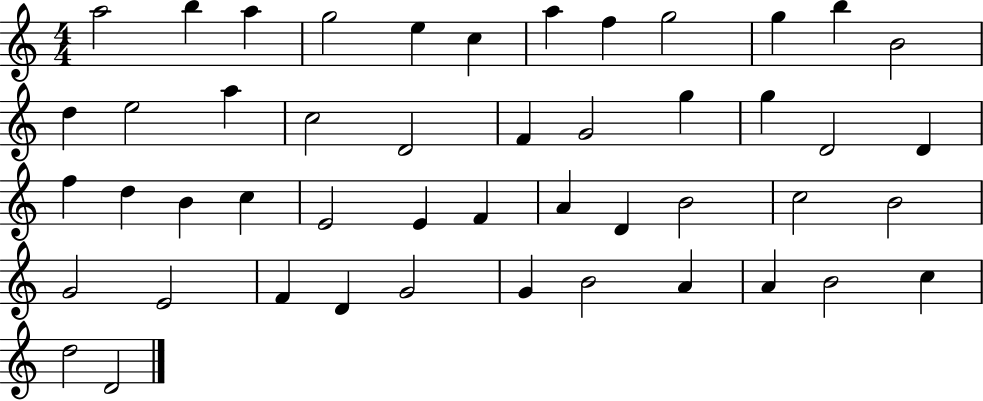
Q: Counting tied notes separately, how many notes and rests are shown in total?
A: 48